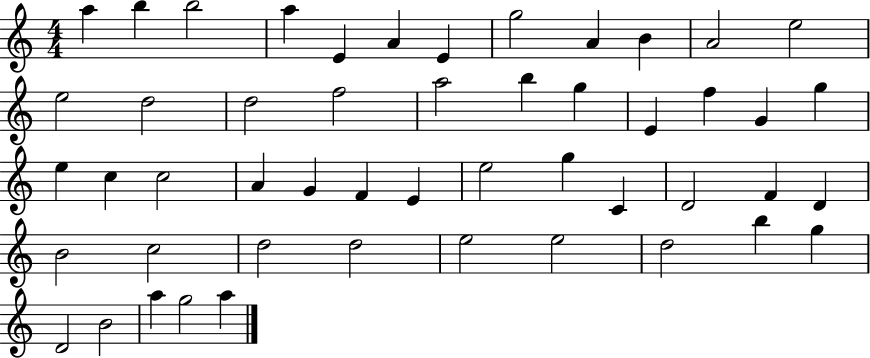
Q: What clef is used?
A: treble